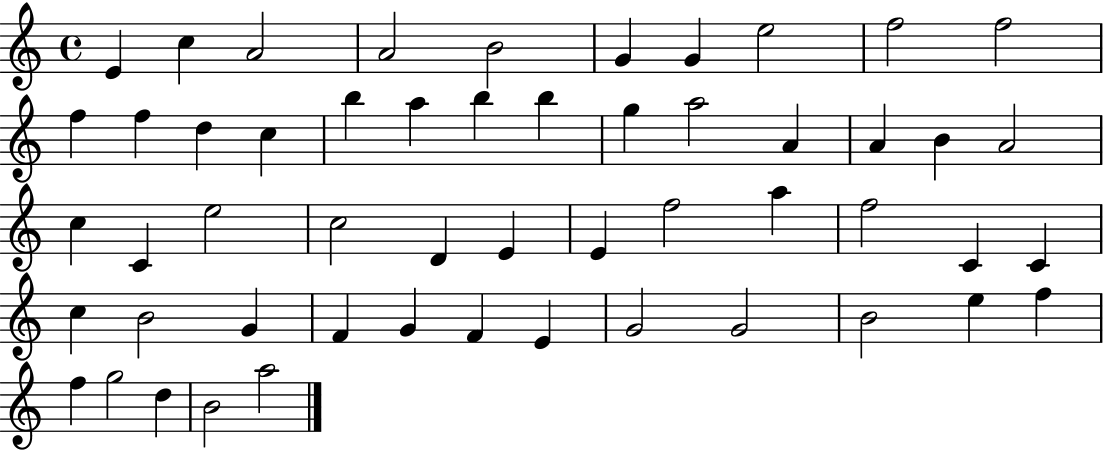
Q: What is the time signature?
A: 4/4